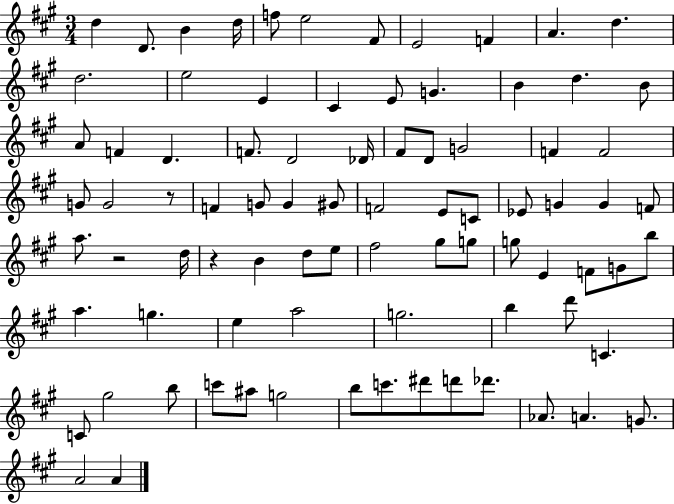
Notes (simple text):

D5/q D4/e. B4/q D5/s F5/e E5/h F#4/e E4/h F4/q A4/q. D5/q. D5/h. E5/h E4/q C#4/q E4/e G4/q. B4/q D5/q. B4/e A4/e F4/q D4/q. F4/e. D4/h Db4/s F#4/e D4/e G4/h F4/q F4/h G4/e G4/h R/e F4/q G4/e G4/q G#4/e F4/h E4/e C4/e Eb4/e G4/q G4/q F4/e A5/e. R/h D5/s R/q B4/q D5/e E5/e F#5/h G#5/e G5/e G5/e E4/q F4/e G4/e B5/e A5/q. G5/q. E5/q A5/h G5/h. B5/q D6/e C4/q. C4/e G#5/h B5/e C6/e A#5/e G5/h B5/e C6/e. D#6/e D6/e Db6/e. Ab4/e. A4/q. G4/e. A4/h A4/q